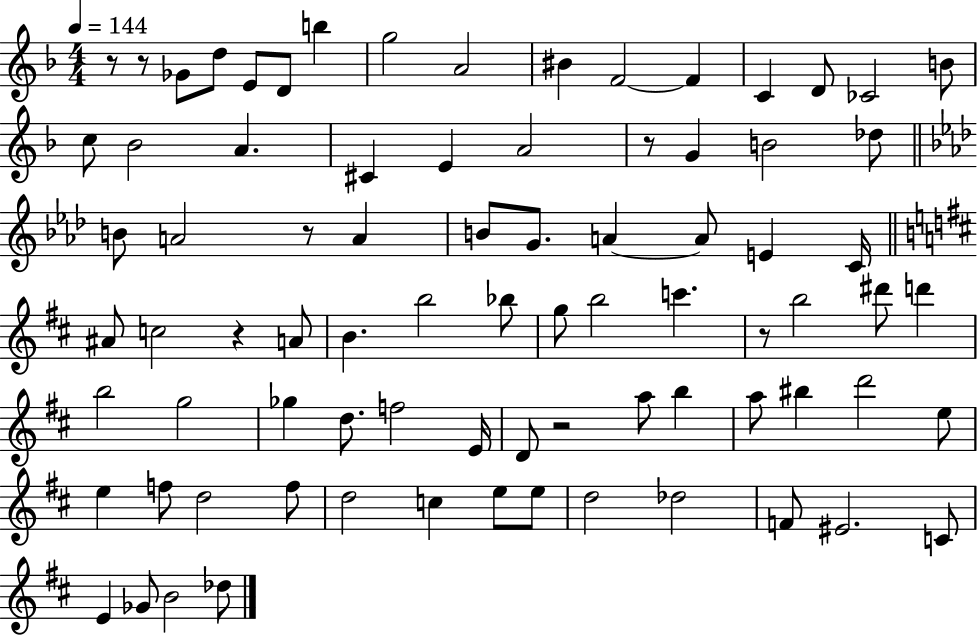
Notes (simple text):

R/e R/e Gb4/e D5/e E4/e D4/e B5/q G5/h A4/h B#4/q F4/h F4/q C4/q D4/e Cb4/h B4/e C5/e Bb4/h A4/q. C#4/q E4/q A4/h R/e G4/q B4/h Db5/e B4/e A4/h R/e A4/q B4/e G4/e. A4/q A4/e E4/q C4/s A#4/e C5/h R/q A4/e B4/q. B5/h Bb5/e G5/e B5/h C6/q. R/e B5/h D#6/e D6/q B5/h G5/h Gb5/q D5/e. F5/h E4/s D4/e R/h A5/e B5/q A5/e B#5/q D6/h E5/e E5/q F5/e D5/h F5/e D5/h C5/q E5/e E5/e D5/h Db5/h F4/e E#4/h. C4/e E4/q Gb4/e B4/h Db5/e